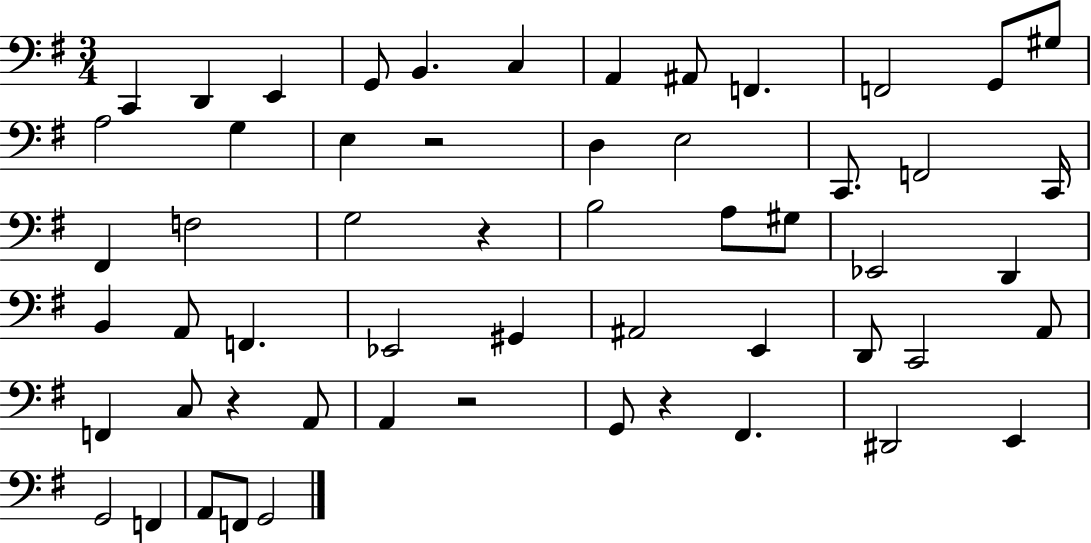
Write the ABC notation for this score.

X:1
T:
M:3/4
L:1/8
K:G clef=bass
C,,2 D,,2 E,,2 | G,, B,,3 C,2 | A,,2 ^A,, =F,,3 | =F,,4 G,, ^G, |
A,4 G,2 | E,2 z4 | D,2 E,4 | C,,3/2 =F,,4 C,,/2 |
F,,2 =F,4 | G,4 z2 | B,4 A, ^G, | _E,,4 D,,2 |
B,,2 A,, =F,,3 | _E,,4 ^G,,2 | ^A,,4 E,,2 | D,, C,,4 A,, |
=F,,2 C, z2 A,, | A,,2 z4 | G,, z2 F,,3 | ^D,,4 E,,2 |
G,,4 =F,,2 | A,, =F,, G,,4 |]